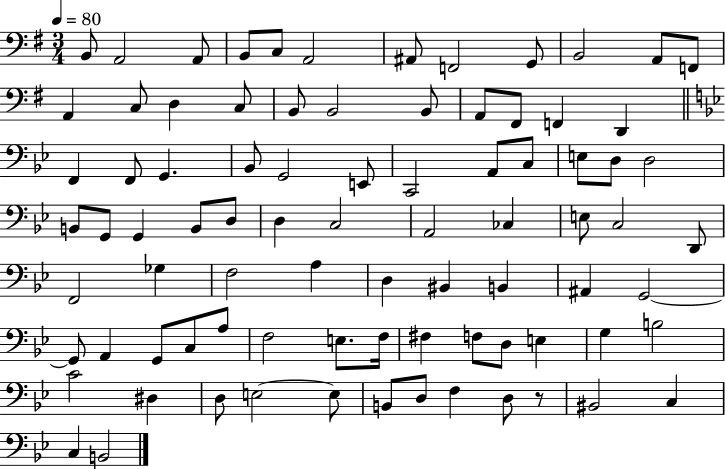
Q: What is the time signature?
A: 3/4